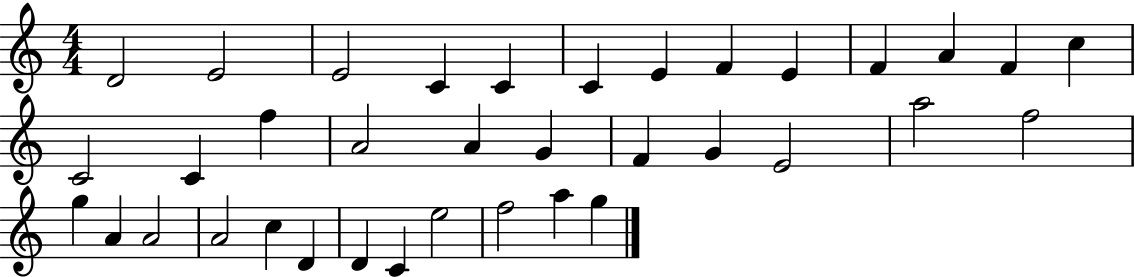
{
  \clef treble
  \numericTimeSignature
  \time 4/4
  \key c \major
  d'2 e'2 | e'2 c'4 c'4 | c'4 e'4 f'4 e'4 | f'4 a'4 f'4 c''4 | \break c'2 c'4 f''4 | a'2 a'4 g'4 | f'4 g'4 e'2 | a''2 f''2 | \break g''4 a'4 a'2 | a'2 c''4 d'4 | d'4 c'4 e''2 | f''2 a''4 g''4 | \break \bar "|."
}